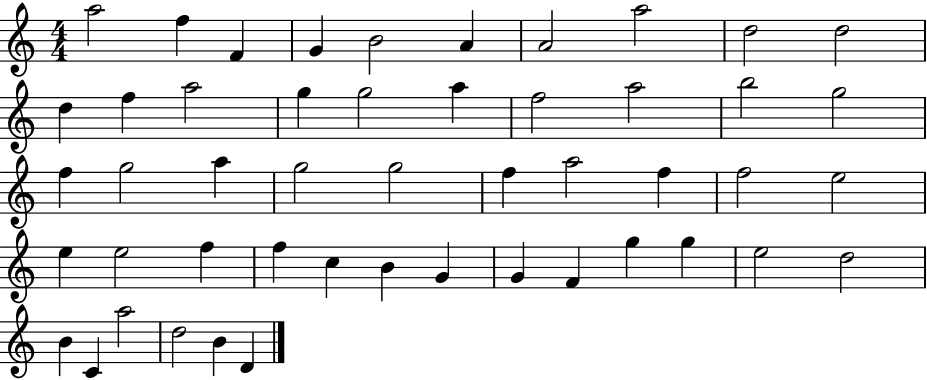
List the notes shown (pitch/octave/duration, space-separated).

A5/h F5/q F4/q G4/q B4/h A4/q A4/h A5/h D5/h D5/h D5/q F5/q A5/h G5/q G5/h A5/q F5/h A5/h B5/h G5/h F5/q G5/h A5/q G5/h G5/h F5/q A5/h F5/q F5/h E5/h E5/q E5/h F5/q F5/q C5/q B4/q G4/q G4/q F4/q G5/q G5/q E5/h D5/h B4/q C4/q A5/h D5/h B4/q D4/q